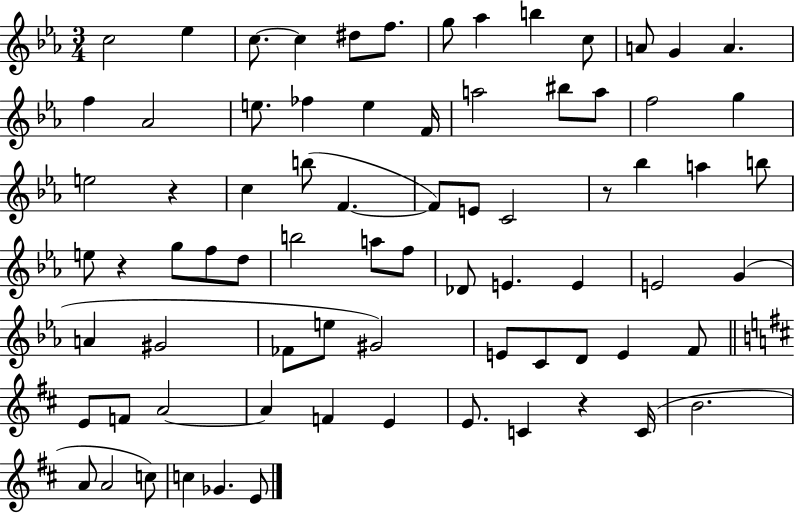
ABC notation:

X:1
T:
M:3/4
L:1/8
K:Eb
c4 e2 | c3/2- c2 ^d f3/2 | g a2 =b2 c | =A G2 =A3 |
f2 A4 | =e3/2 _f2 =e2 =F/2 | =a4 ^b =a | f4 g2 |
=e4 z2 | c2 (=b F3- | F) =E C4 | z b2 =a2 =b |
=e z2 g f d | =b4 =a f | _D =E3 =E2 | =E4 (G2 |
=A2 ^G4 | _F =e ^G4) | =E C D =E2 F ||
K:Bm
E =F A4- | A2 =F2 E2 | E3/2 =C2 z2 (=C/2 | B6 |
A A4 =c) | =c2 _G3 E |]